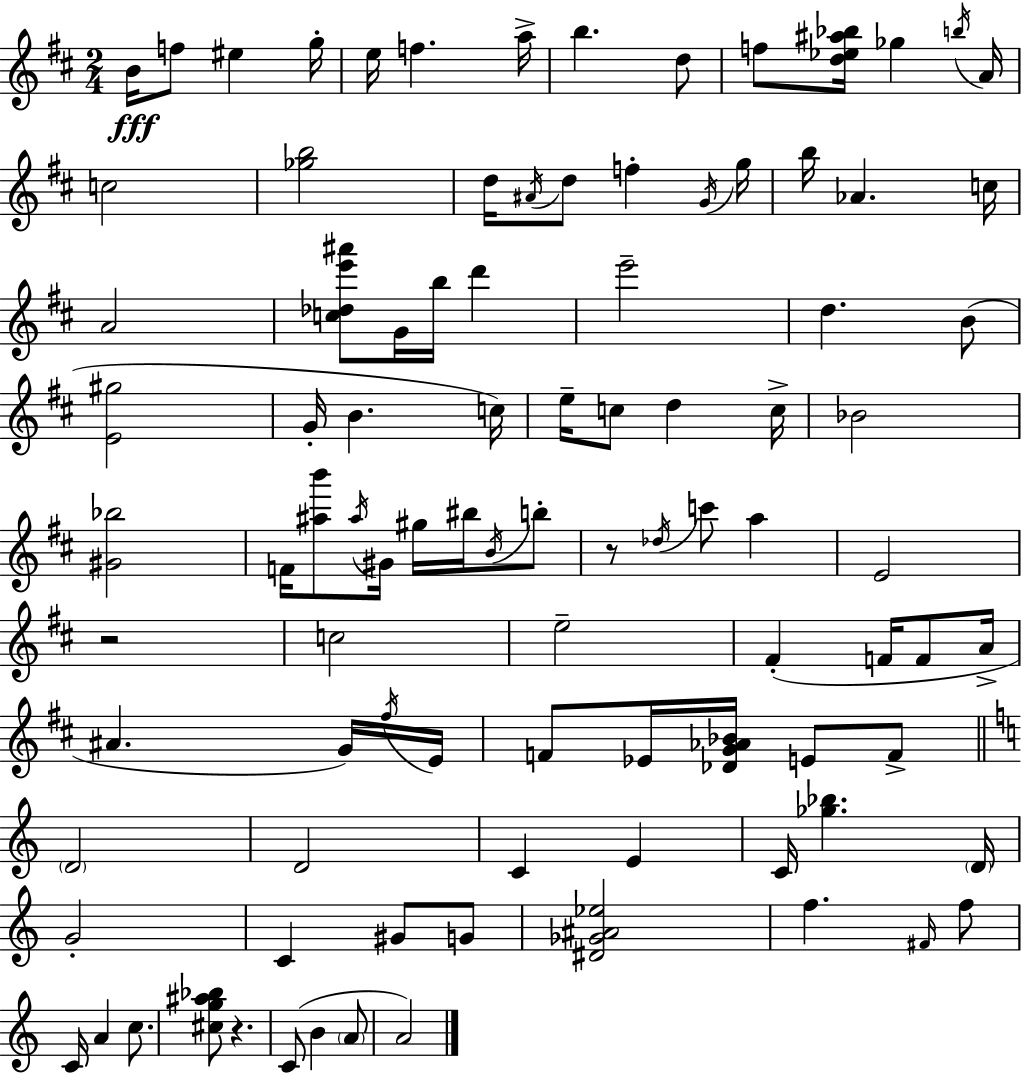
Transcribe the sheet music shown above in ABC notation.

X:1
T:
M:2/4
L:1/8
K:D
!fff!B/2 =f ^e2 .g/2 | e/2 =f3 !accent!a/2 | b3 d | =f [d_e^a_b]/2 _g2 {/=b/2} =A/2 |
=c4 | [_gb]4 | d/2 {/^A/2} d .=f2 {/G/2} g/2 | b/2 _A3 =c/2 |
A4 | [=c_de'^a'] G/2 b/2 =d'2 | !tenuto!e'4 | d3 (B |
[E^g]4 | .G/2 B3 =c/2) | !tenuto!e/2 =c d2 !accent!=c/2 | _B4 |
[^G_b]4 | =F/2 [^ab'] {/^a/2} ^G/2 ^g/2 ^b/2 {/=B/2} .=b | z {/_d/2} =c' a2 | E4 |
z4 | =c4 | !tenuto!e4 | (.F2 =F/2 =F !accent!A/2 |
^A3 G/2) {/f/2} E/2 | =F _E/2 [_DG_A_B]/2 =E !accent!=F ||
K:C
D4 | D4 | C2 E2 | C/2 [_g_b]3 D/2 |
.G4 | C2 ^G =G | [^D_G^A_e]4 | f3 {^F/2} =f |
C/2 A2 c3/2 | [^cg^a_b] z3 | (C B2 A | A4) |]